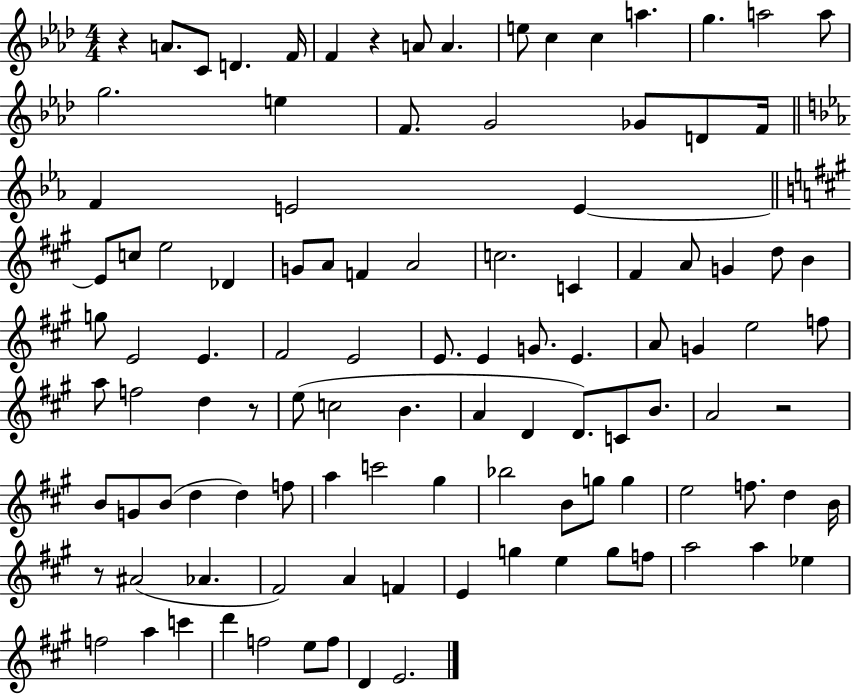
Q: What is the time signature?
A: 4/4